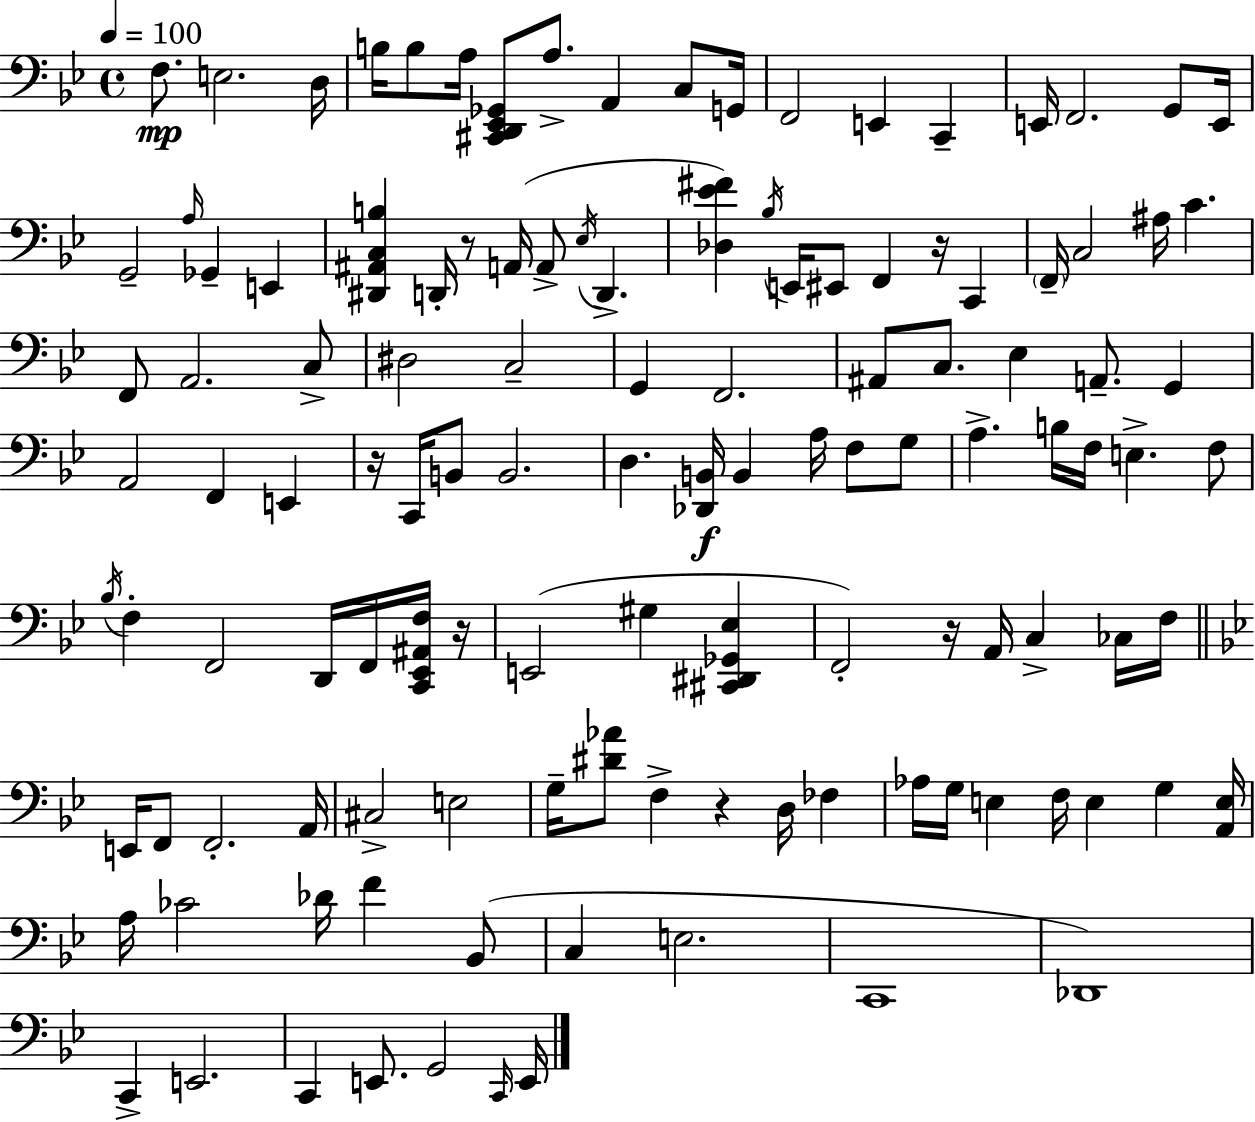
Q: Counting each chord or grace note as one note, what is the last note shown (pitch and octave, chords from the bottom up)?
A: E2